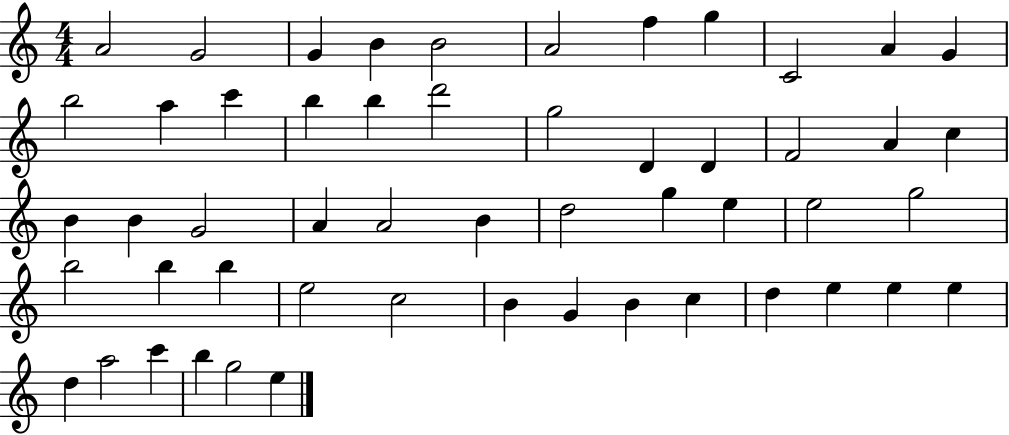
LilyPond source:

{
  \clef treble
  \numericTimeSignature
  \time 4/4
  \key c \major
  a'2 g'2 | g'4 b'4 b'2 | a'2 f''4 g''4 | c'2 a'4 g'4 | \break b''2 a''4 c'''4 | b''4 b''4 d'''2 | g''2 d'4 d'4 | f'2 a'4 c''4 | \break b'4 b'4 g'2 | a'4 a'2 b'4 | d''2 g''4 e''4 | e''2 g''2 | \break b''2 b''4 b''4 | e''2 c''2 | b'4 g'4 b'4 c''4 | d''4 e''4 e''4 e''4 | \break d''4 a''2 c'''4 | b''4 g''2 e''4 | \bar "|."
}